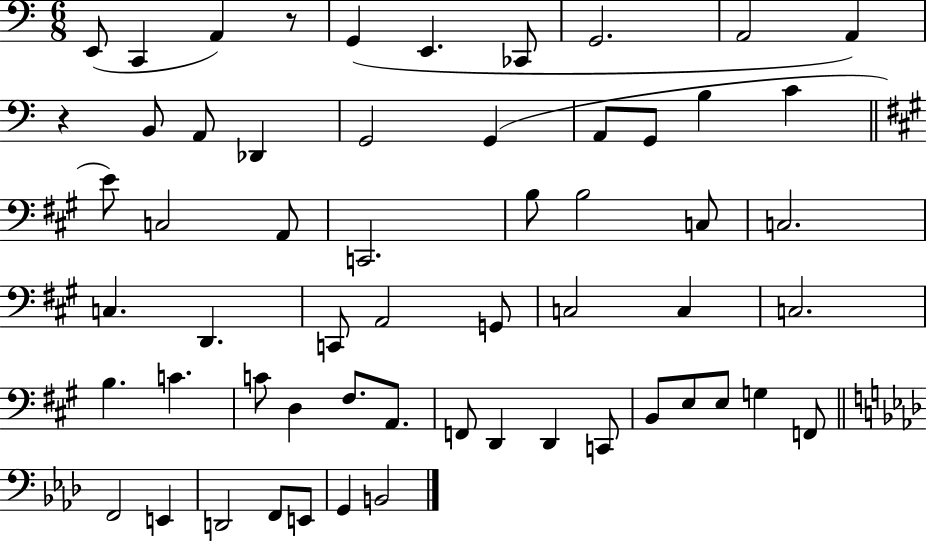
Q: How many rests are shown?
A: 2